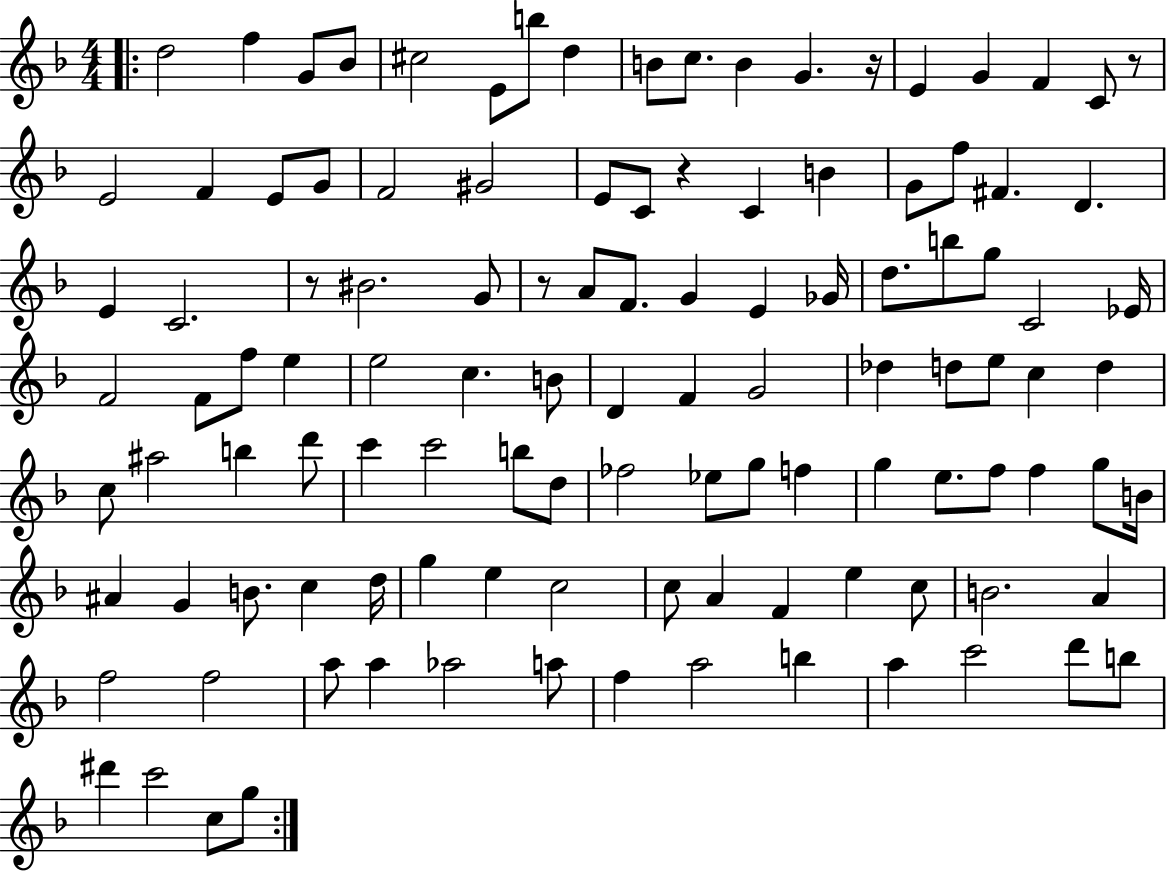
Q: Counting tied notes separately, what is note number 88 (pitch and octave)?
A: F4